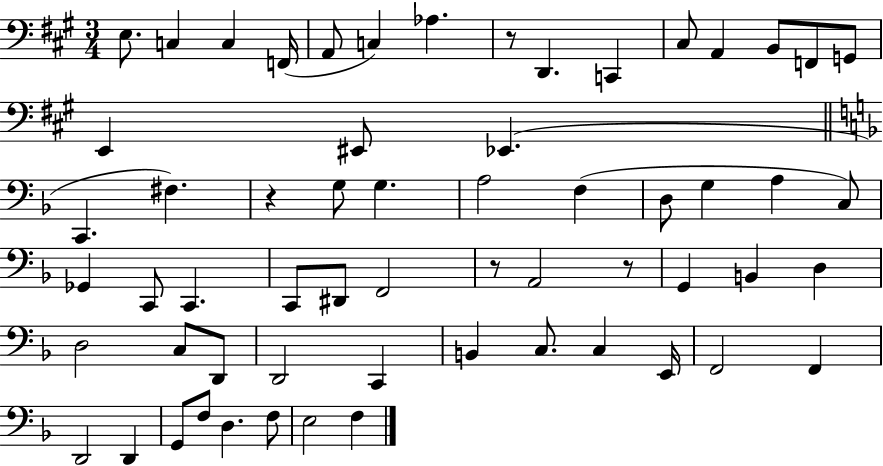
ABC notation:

X:1
T:
M:3/4
L:1/8
K:A clef=bass
E,3/2 =C,2 =C,2 (=F,,/2 | A,, =C,2) _A,3 | z D,,3 =C,,2 | C, A,,2 B,, =F,, =G,, |
E,,2 ^E,, (_E,,3 ||
K:F clef=bass
C,,3 ^F,3) | z2 G, G,3 | A,4 (F,2 | D, G,2 A,2 C,) |
_G,,2 C,, C,,3 | C,, ^D,, F,,4 | z A,,4 z | G,,2 =B,,2 D,2 |
D,4 C, D,, | D,,4 C,,2 | =B,,2 C,3/2 C,2 E,,/2 | F,,4 F,,2 |
D,,4 D,,2 | G,, F, D,3 F, | E,4 F,2 |]